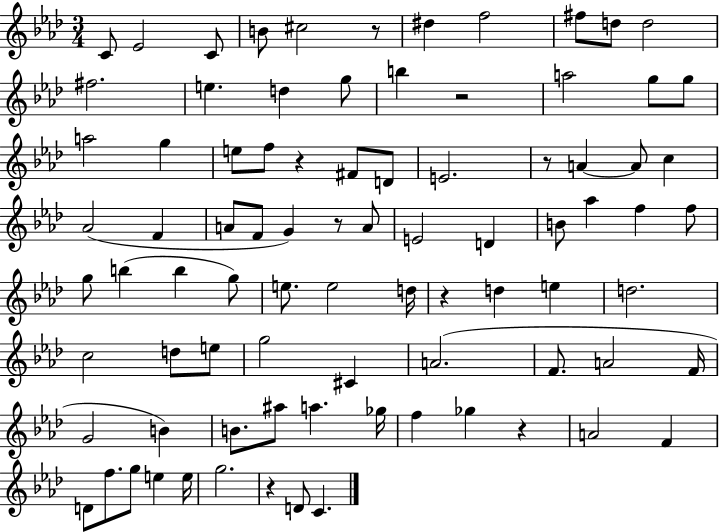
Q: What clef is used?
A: treble